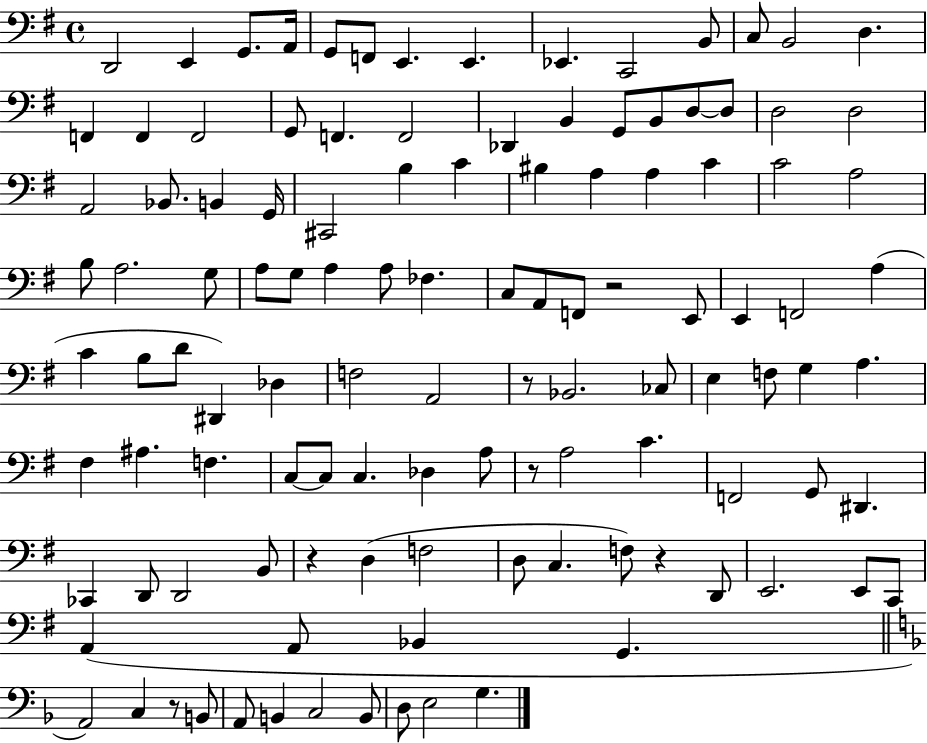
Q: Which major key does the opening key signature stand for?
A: G major